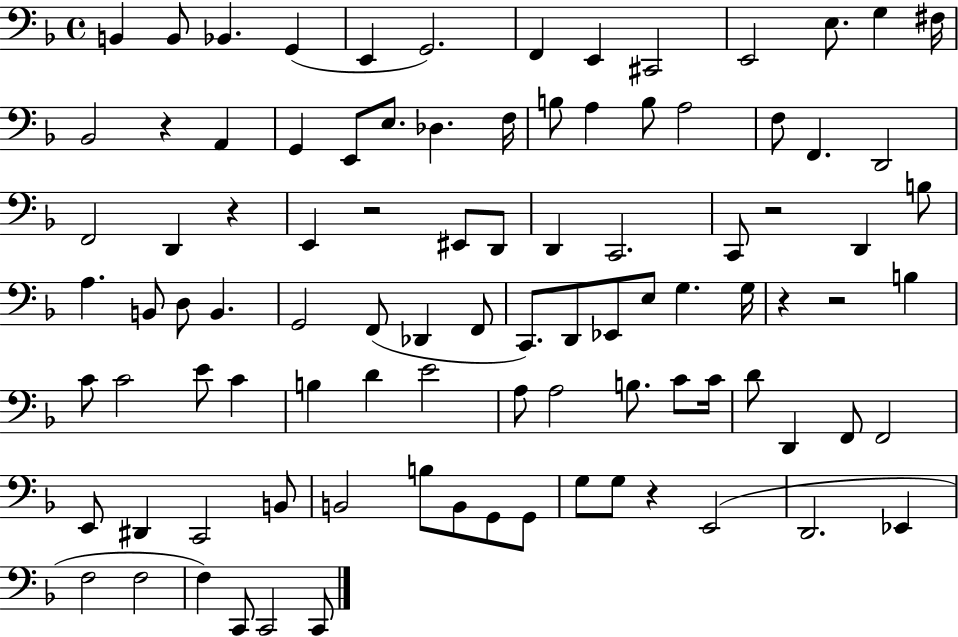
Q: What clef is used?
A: bass